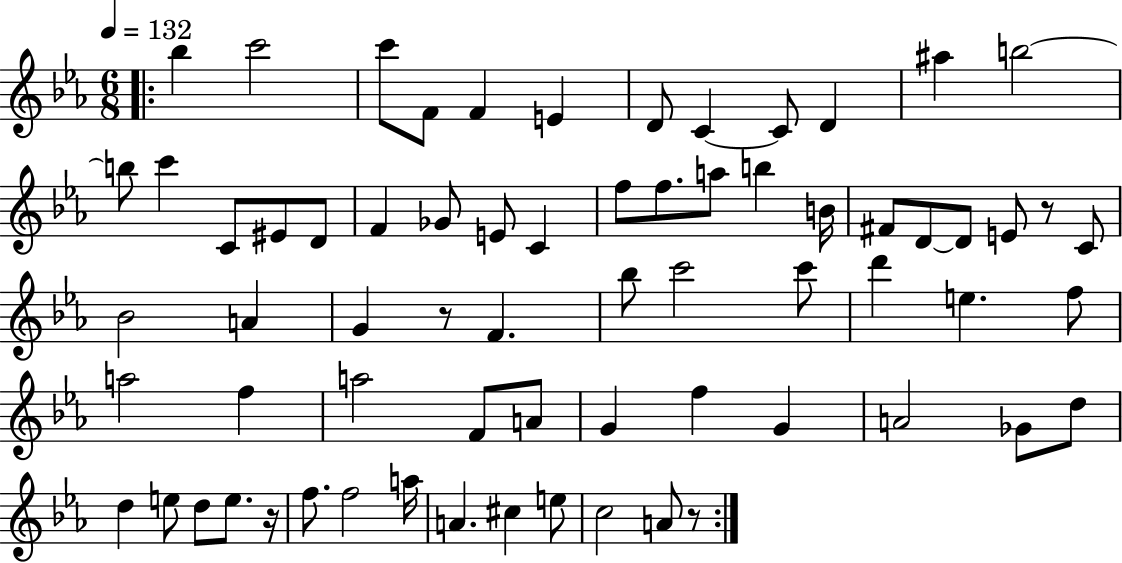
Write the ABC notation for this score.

X:1
T:
M:6/8
L:1/8
Q:1/4=132
K:Eb
|: b2 c'4 | c' F F2 =E2 | D C2- C D2 | ^a2 =b4- |
=b c'2 C ^E D | F2 _G =E C2 | f f3/2 =a =b2 =B/2 | ^F D- D =E z C |
B4 =A2 | G2 z F3 | b c'4 c' | d'2 =e3 f |
=a4 f2 | =a4 F =A | G2 f2 G2 | =A4 _G d |
d2 =e d =e3/2 z/2 | f3/2 f4 =a/2 | =A3 ^c2 =e | c4 =A z :|